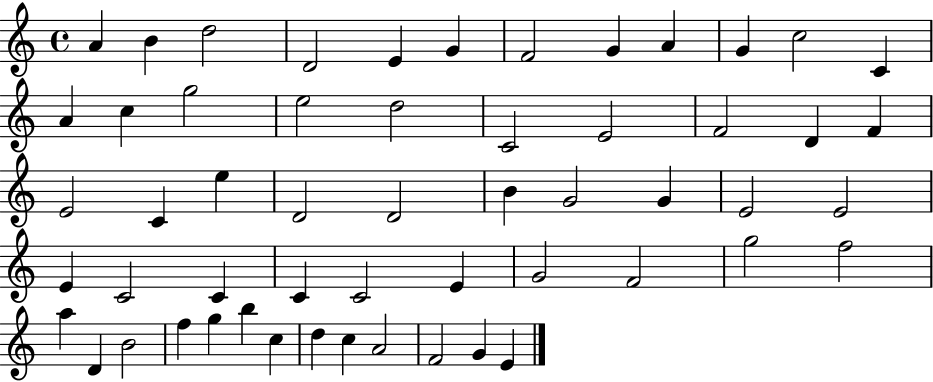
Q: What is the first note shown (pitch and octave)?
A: A4